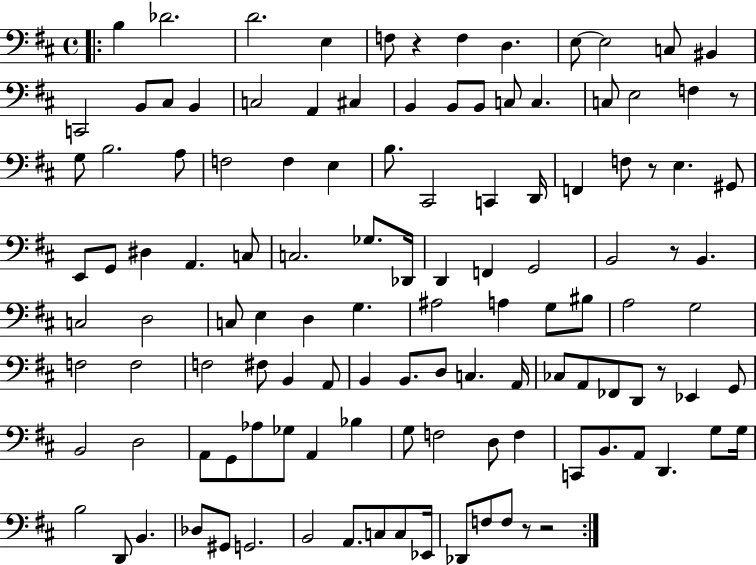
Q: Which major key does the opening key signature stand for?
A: D major